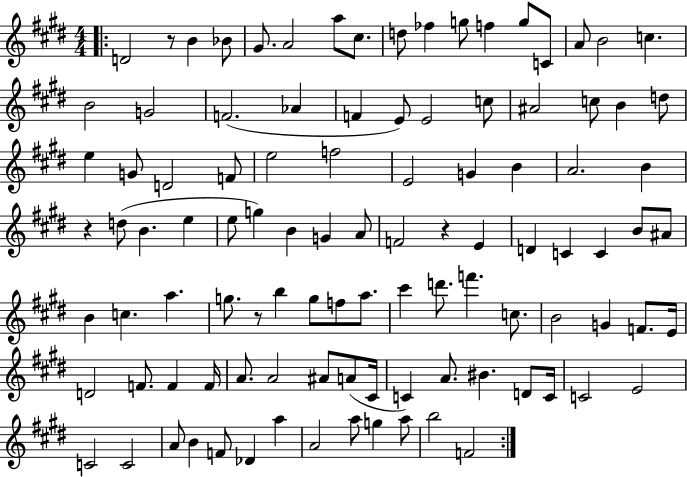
X:1
T:
M:4/4
L:1/8
K:E
|: =D4 z B2 _B | G3/2 A4 a c3/2 | =d _f2 =g =f2 =g =C | A B4 =c3 |
B4 =G4 | (=F6 _A2 | =F2 E) E4 =c | ^A4 =c B2 =d |
e2 =G =D4 =F | e4 =f4 | E4 =G2 B2 | A6 B2 |
z2 (=d B3 e2 | e =g2) B2 =G2 A | =F4 z2 E2 | =D2 =C2 =C2 B ^A |
B2 =c3 a3 | =g3/2 z b2 =g =f a3/2 | c'2 =d'3/2 =f'3 =c3/2 | B4 =G2 =F3/2 E/2 |
=D4 =F3/2 =F2 =F/2 | A3/2 A4 ^A (=A C/2 | =C2) A3/2 ^B3 =D =C/2 | =C4 E4 |
=C4 =C4 | A B2 =F _D2 a2 | A4 a =g2 a | b4 =F4 :|